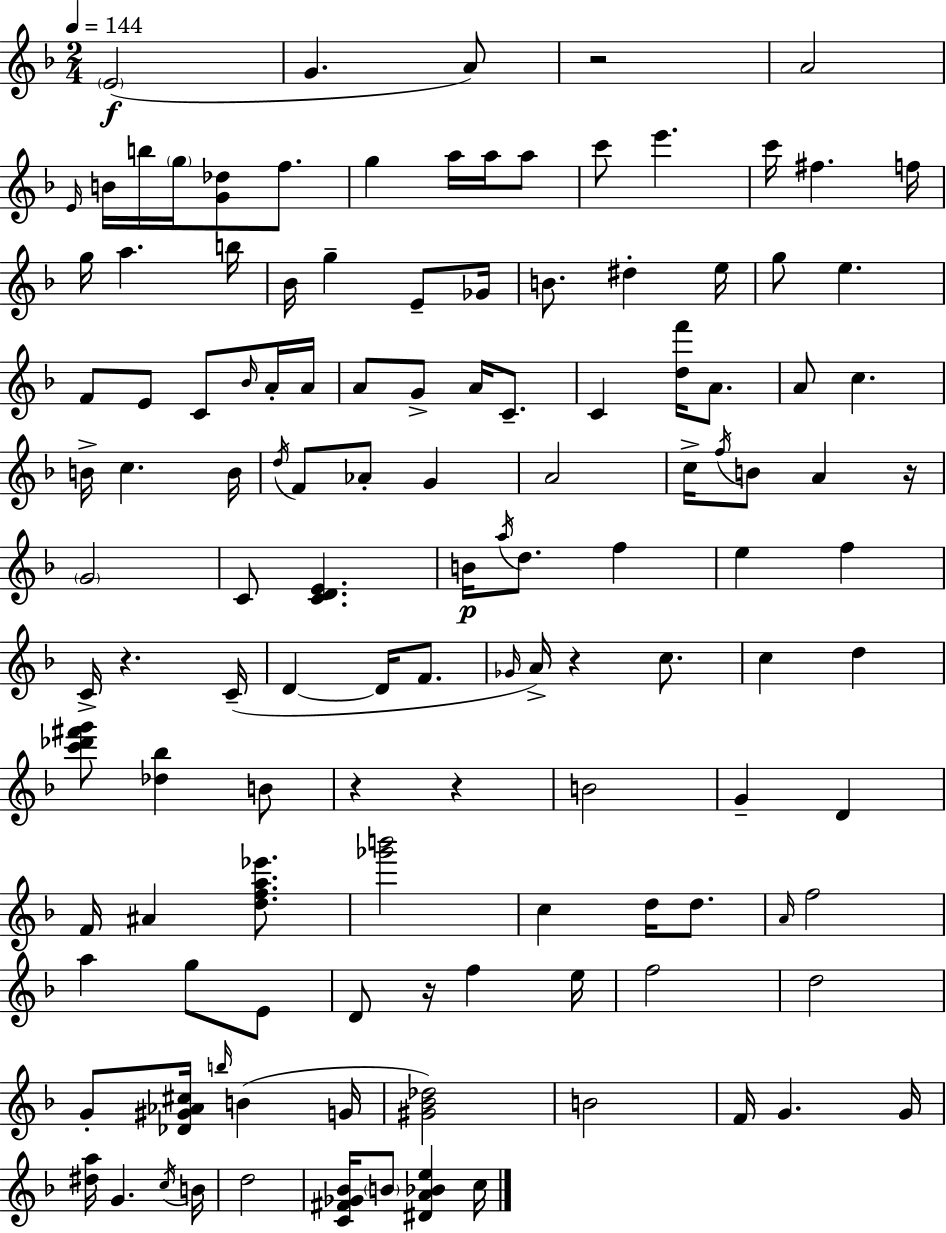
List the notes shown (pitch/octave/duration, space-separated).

E4/h G4/q. A4/e R/h A4/h {E4/s} B4/s B5/s G5/s [G4,Db5]/e F5/e. G5/q A5/s A5/s A5/e C6/e E6/q. C6/s F#5/q. F5/s G5/s A5/q. B5/s Bb4/s G5/q E4/e Gb4/s B4/e. D#5/q E5/s G5/e E5/q. F4/e E4/e C4/e {Bb4/s} A4/s A4/s A4/e G4/e A4/s C4/e. C4/q [D5,F6]/s A4/e. A4/e C5/q. B4/s C5/q. B4/s {D5/s} F4/e Ab4/e G4/q A4/h C5/s {F5/s} B4/e A4/q R/s G4/h C4/e [C4,D4,E4]/q. B4/s {A5/s} D5/e. F5/q E5/q F5/q C4/s R/q. C4/s D4/q D4/s F4/e. {Gb4/s} A4/s R/q C5/e. C5/q D5/q [C6,Db6,F#6,G6]/e [Db5,Bb5]/q B4/e R/q R/q B4/h G4/q D4/q F4/s A#4/q [D5,F5,A5,Eb6]/e. [Gb6,B6]/h C5/q D5/s D5/e. {A4/s} F5/h A5/q G5/e E4/e D4/e R/s F5/q E5/s F5/h D5/h G4/e [Db4,G#4,Ab4,C#5]/s {B5/s} B4/q G4/s [G#4,Bb4,Db5]/h B4/h F4/s G4/q. G4/s [D#5,A5]/s G4/q. {C5/s} B4/s D5/h [C4,F#4,Gb4,Bb4]/s B4/e [D#4,A4,Bb4,E5]/q C5/s